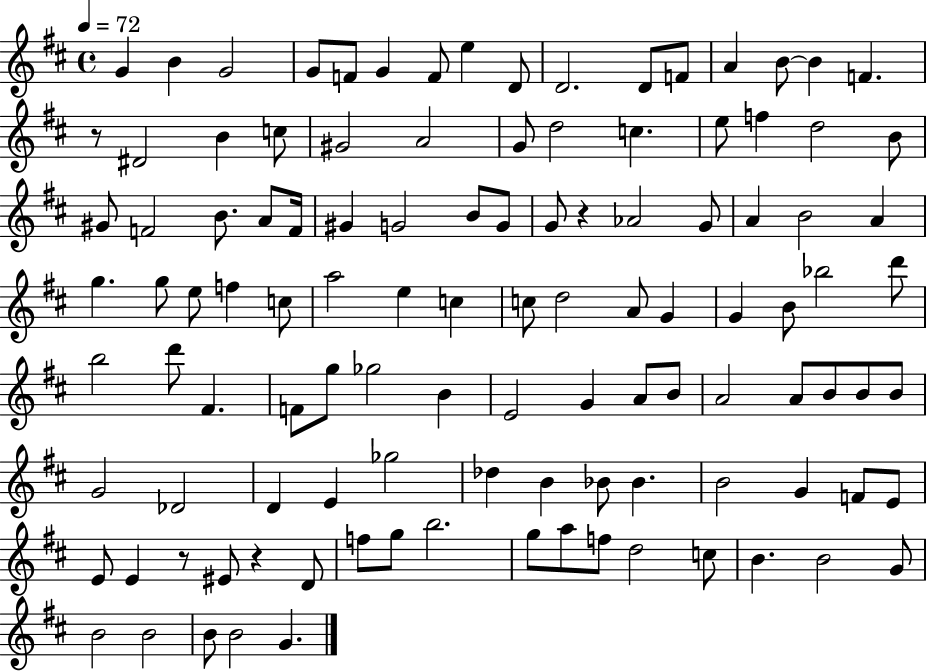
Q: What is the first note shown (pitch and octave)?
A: G4